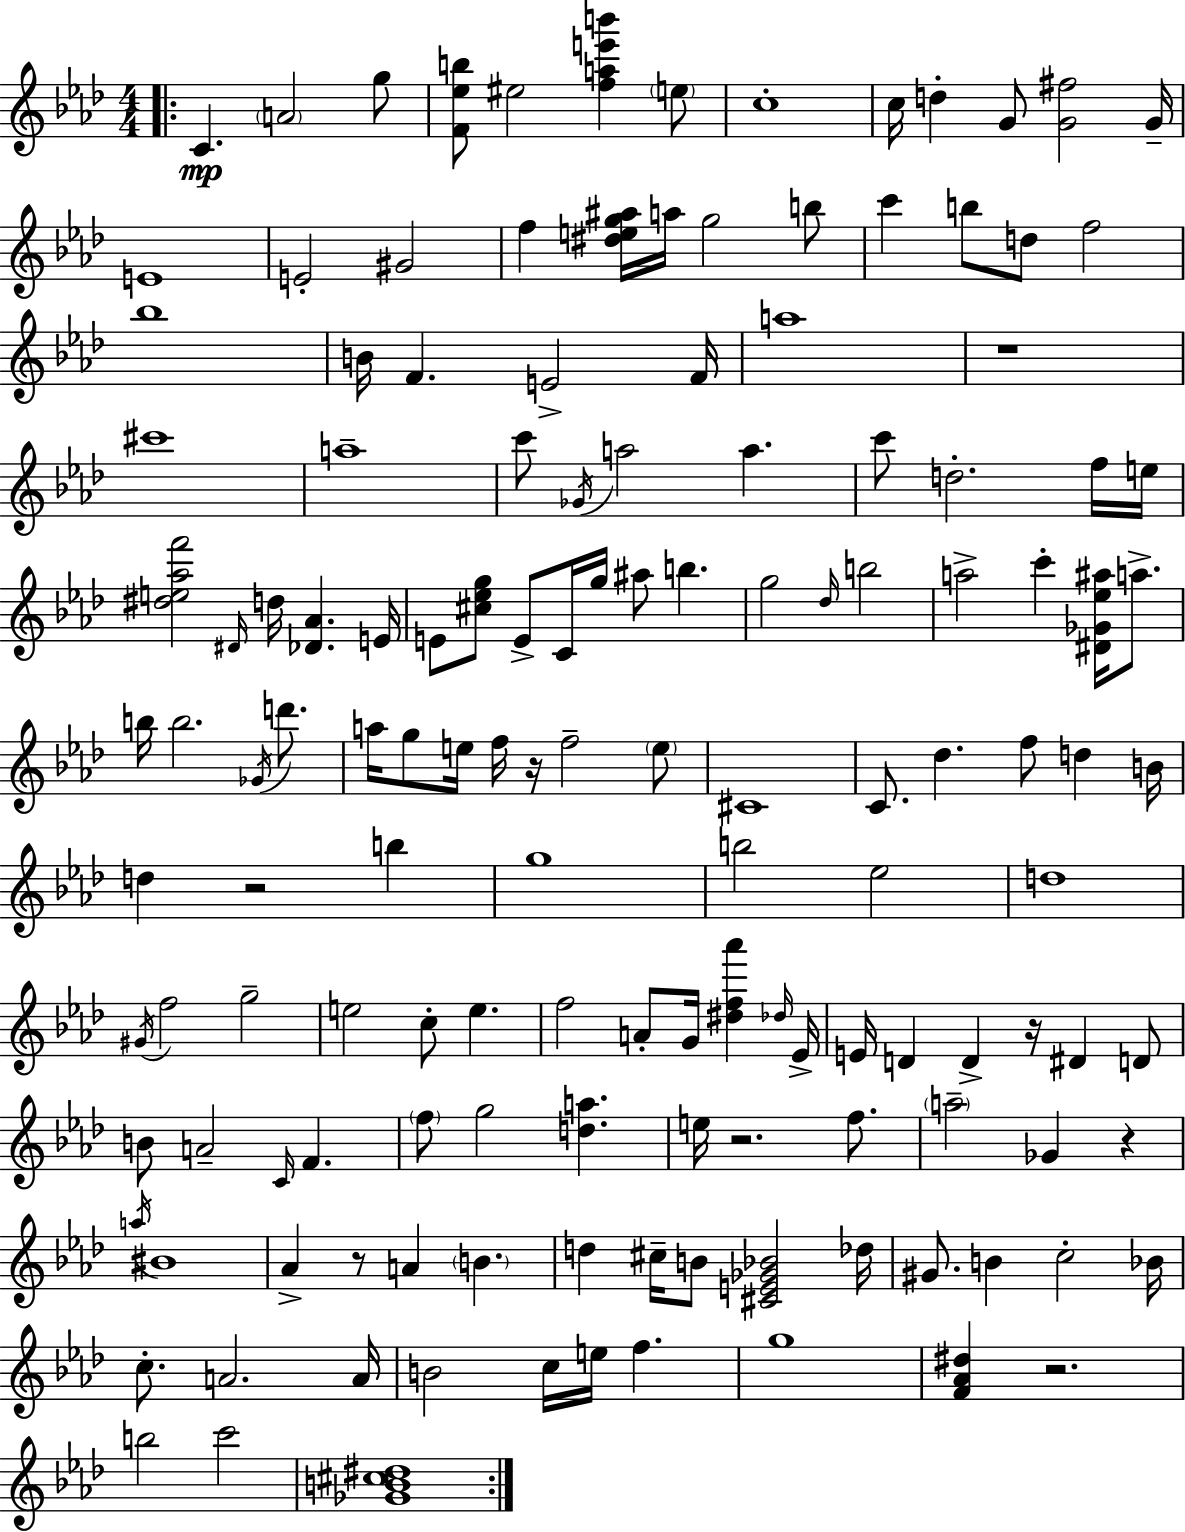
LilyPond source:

{
  \clef treble
  \numericTimeSignature
  \time 4/4
  \key f \minor
  \repeat volta 2 { \bar ".|:" c'4.\mp \parenthesize a'2 g''8 | <f' ees'' b''>8 eis''2 <f'' a'' e''' b'''>4 \parenthesize e''8 | c''1-. | c''16 d''4-. g'8 <g' fis''>2 g'16-- | \break e'1 | e'2-. gis'2 | f''4 <dis'' e'' g'' ais''>16 a''16 g''2 b''8 | c'''4 b''8 d''8 f''2 | \break bes''1 | b'16 f'4. e'2-> f'16 | a''1 | r1 | \break cis'''1 | a''1-- | c'''8 \acciaccatura { ges'16 } a''2 a''4. | c'''8 d''2.-. f''16 e''16 | \break <dis'' e'' aes'' f'''>2 \grace { dis'16 } d''16 <des' aes'>4. e'16 | e'8 <cis'' ees'' g''>8 e'8-> c'16 g''16 ais''8 b''4. | g''2 \grace { des''16 } b''2 | a''2-> c'''4-. <dis' ges' ees'' ais''>16 a''8.-> | \break b''16 b''2. \acciaccatura { ges'16 } d'''8. | a''16 g''8 e''16 f''16 r16 f''2-- \parenthesize e''8 | cis'1 | c'8. des''4. f''8 d''4 b'16 | \break d''4 r2 b''4 | g''1 | b''2 ees''2 | d''1 | \break \acciaccatura { gis'16 } f''2 g''2-- | e''2 c''8-. e''4. | f''2 a'8-. g'16 <dis'' f'' aes'''>4 \grace { des''16 } ees'16-> | e'16 d'4 d'4-> r16 dis'4 d'8 | \break b'8 a'2-- \grace { c'16 } f'4. | \parenthesize f''8 g''2 <d'' a''>4. | e''16 r2. f''8. | \parenthesize a''2-- ges'4 r4 | \break \acciaccatura { a''16 } bis'1 | aes'4-> r8 a'4 \parenthesize b'4. | d''4 cis''16-- b'8 <cis' e' ges' bes'>2 des''16 | gis'8. b'4 c''2-. bes'16 | \break c''8.-. a'2. a'16 | b'2 c''16 e''16 f''4. | g''1 | <f' aes' dis''>4 r2. | \break b''2 c'''2 | <ges' b' cis'' dis''>1 | }
}